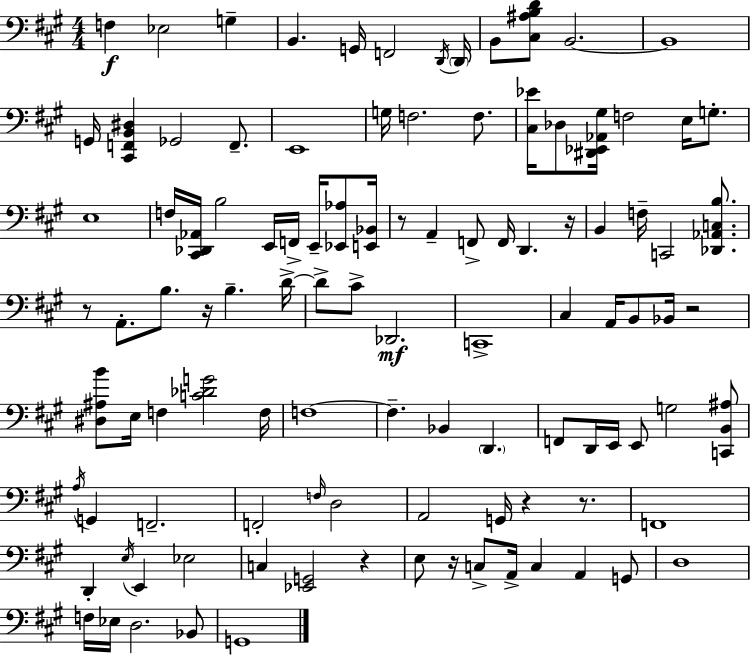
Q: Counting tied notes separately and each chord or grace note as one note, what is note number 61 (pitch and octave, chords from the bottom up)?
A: F3